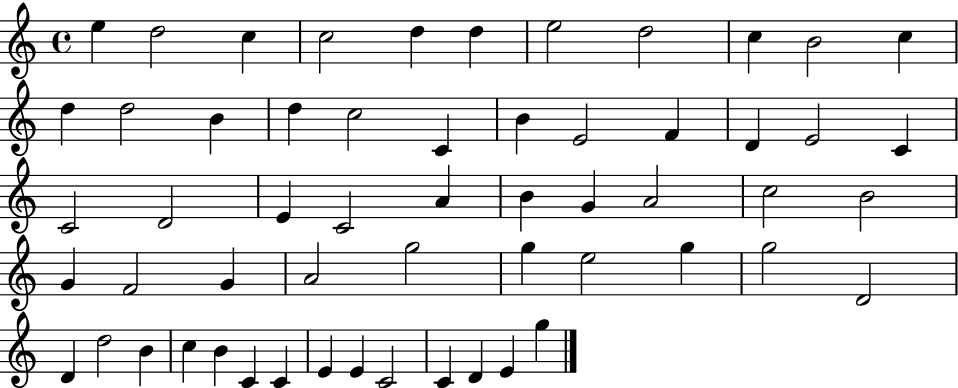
X:1
T:
M:C
L:1/8
K:C
e2 d4 c2 | c4 d2 d2 | e4 d4 | c2 B4 c2 |
d2 d4 B2 | d2 c4 C2 | B2 E4 F2 | D2 E4 C2 |
C4 D4 | E2 C4 A2 | B2 G2 A4 | c4 B4 |
G2 F4 G2 | A4 g4 | g2 e4 g2 | g4 D4 |
D2 d4 B2 | c2 B2 C2 C2 | E2 E2 C4 | C2 D2 E2 g2 |]